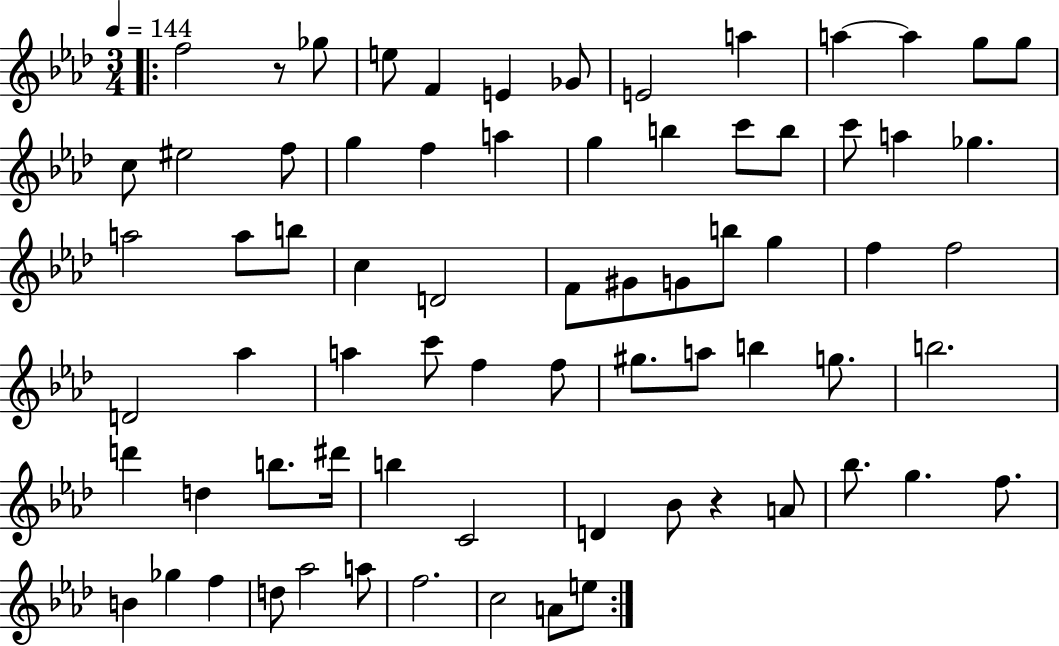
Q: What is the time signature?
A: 3/4